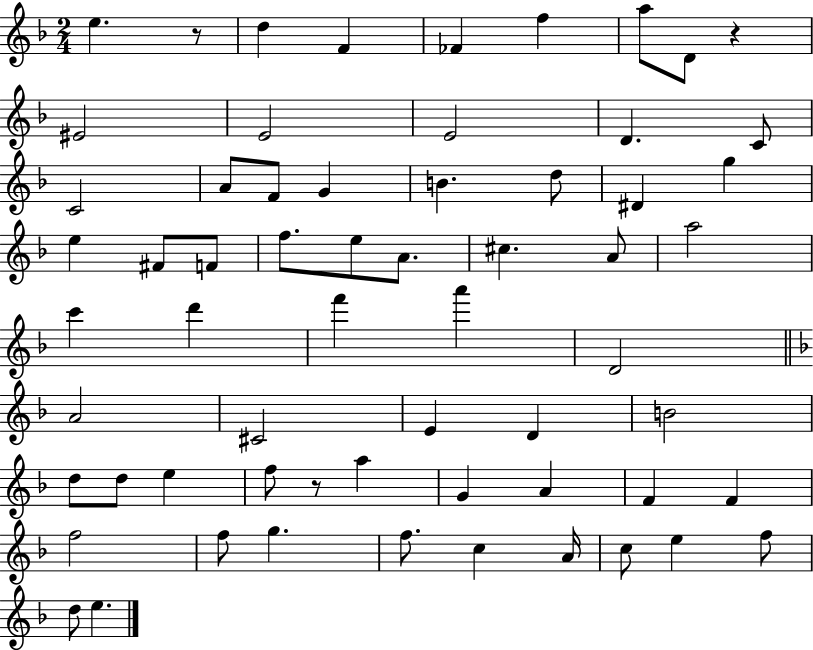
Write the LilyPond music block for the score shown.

{
  \clef treble
  \numericTimeSignature
  \time 2/4
  \key f \major
  e''4. r8 | d''4 f'4 | fes'4 f''4 | a''8 d'8 r4 | \break eis'2 | e'2 | e'2 | d'4. c'8 | \break c'2 | a'8 f'8 g'4 | b'4. d''8 | dis'4 g''4 | \break e''4 fis'8 f'8 | f''8. e''8 a'8. | cis''4. a'8 | a''2 | \break c'''4 d'''4 | f'''4 a'''4 | d'2 | \bar "||" \break \key d \minor a'2 | cis'2 | e'4 d'4 | b'2 | \break d''8 d''8 e''4 | f''8 r8 a''4 | g'4 a'4 | f'4 f'4 | \break f''2 | f''8 g''4. | f''8. c''4 a'16 | c''8 e''4 f''8 | \break d''8 e''4. | \bar "|."
}